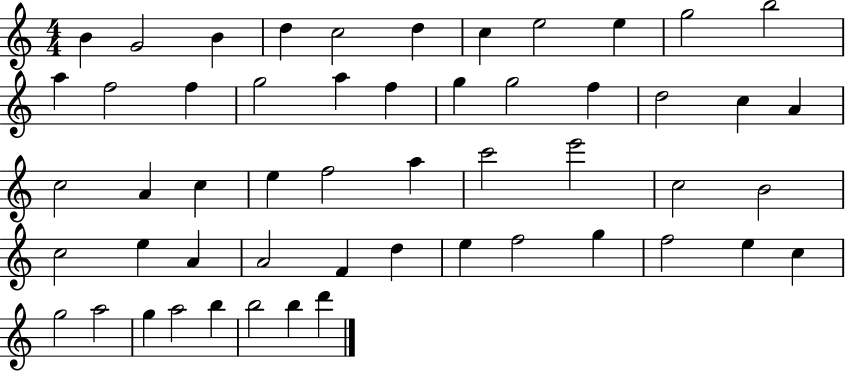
{
  \clef treble
  \numericTimeSignature
  \time 4/4
  \key c \major
  b'4 g'2 b'4 | d''4 c''2 d''4 | c''4 e''2 e''4 | g''2 b''2 | \break a''4 f''2 f''4 | g''2 a''4 f''4 | g''4 g''2 f''4 | d''2 c''4 a'4 | \break c''2 a'4 c''4 | e''4 f''2 a''4 | c'''2 e'''2 | c''2 b'2 | \break c''2 e''4 a'4 | a'2 f'4 d''4 | e''4 f''2 g''4 | f''2 e''4 c''4 | \break g''2 a''2 | g''4 a''2 b''4 | b''2 b''4 d'''4 | \bar "|."
}